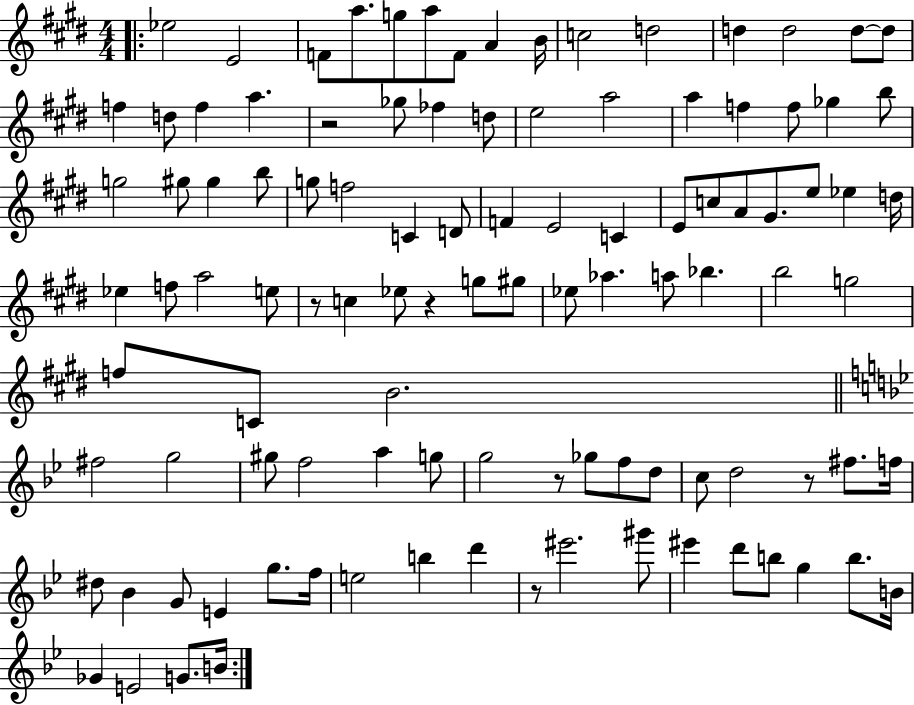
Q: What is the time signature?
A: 4/4